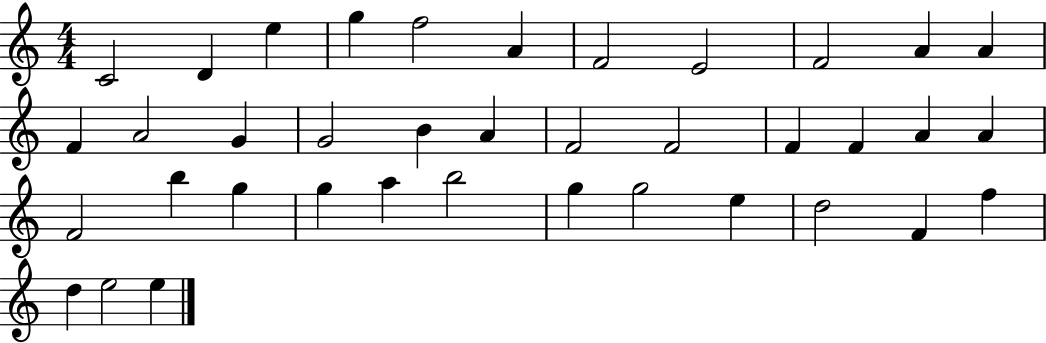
X:1
T:
M:4/4
L:1/8
K:C
C4 D2 e2 | g2 f4 A2 | F4 E4 | F4 A2 A2 |
F2 A4 G2 | G4 B2 A2 | F4 F4 | F2 F2 A2 A2 |
F4 b2 g2 | g2 a2 b4 | g2 g4 e2 | d4 F2 f2 |
d2 e4 e2 |]